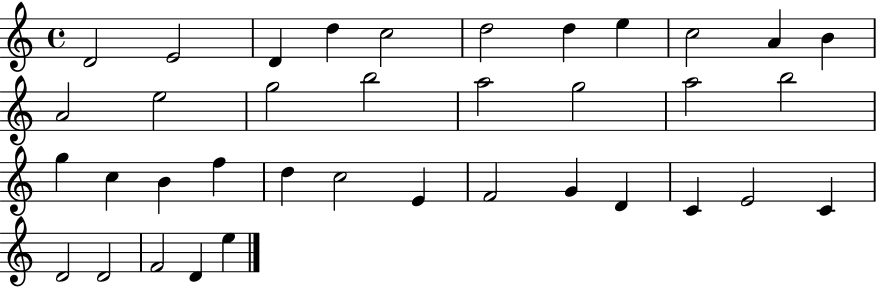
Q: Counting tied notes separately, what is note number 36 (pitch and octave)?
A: D4